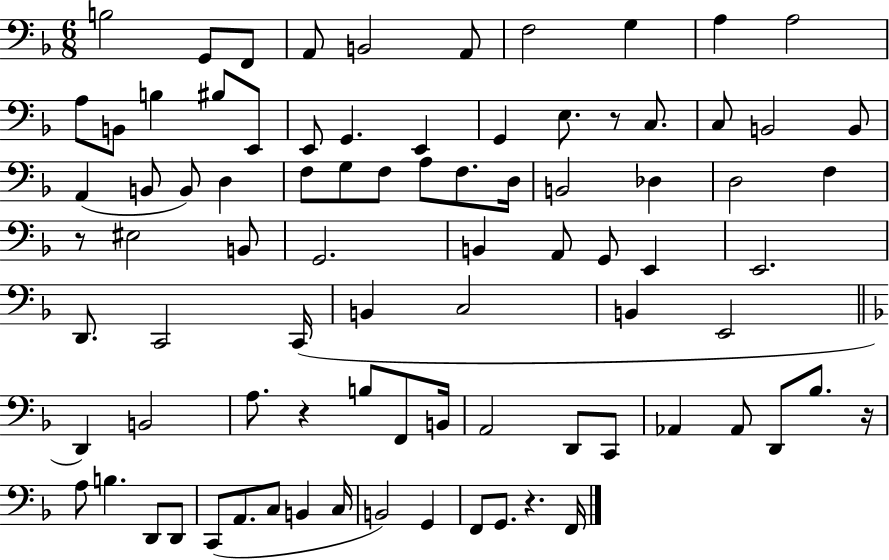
X:1
T:
M:6/8
L:1/8
K:F clef=bass
=B,4 G,, F,, | A,, =B,,4 A,, | F,4 G,2 | A,2 A,4 |
A, =B,, =B,2 ^B, E,, | E,, G,,3 E,,2 | G,,2 E,3/2 z C,3/2 | C, =B,,4 =B,, |
(A,,2 =B,, =B,,) D,2 | F, G, F, A, F,3/2 D,/2 | =B,,4 _D,2 | D,4 F,2 |
z ^E,4 =B,, | G,,6 | =B,,2 A,, G,, E,,2 | E,,6 |
D,,3/2 C,,4 (C,,/2 | =B,,2 C,4 | =B,,2 E,,4 ||
K:F clef=bass
D,,2) =B,,4 | A,3/2 z2 =B, F,, =B,,/2 | A,,4 D,, C,, | _A,,2 _A,, D,, B,3/2 z/2 |
A, =B,3 D,, D,, | (C,, A,,3/2 C, =B,,2 C,/2 | =B,,4) G,,2 | F,, G,,3/2 z3 F,,/2 |]